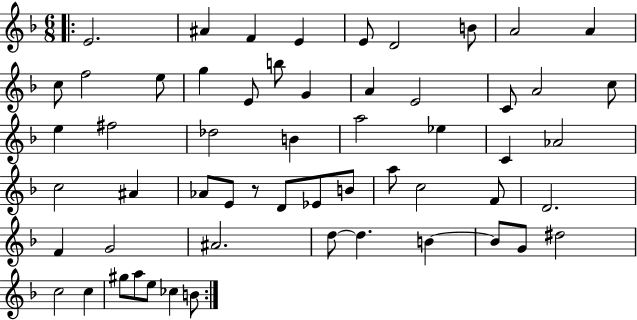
{
  \clef treble
  \numericTimeSignature
  \time 6/8
  \key f \major
  \repeat volta 2 { \bar ".|:" e'2. | ais'4 f'4 e'4 | e'8 d'2 b'8 | a'2 a'4 | \break c''8 f''2 e''8 | g''4 e'8 b''8 g'4 | a'4 e'2 | c'8 a'2 c''8 | \break e''4 fis''2 | des''2 b'4 | a''2 ees''4 | c'4 aes'2 | \break c''2 ais'4 | aes'8 e'8 r8 d'8 ees'8 b'8 | a''8 c''2 f'8 | d'2. | \break f'4 g'2 | ais'2. | d''8~ d''4. b'4~ | b'8 g'8 dis''2 | \break c''2 c''4 | gis''8 a''8 e''8 ces''4 b'8 | }
}